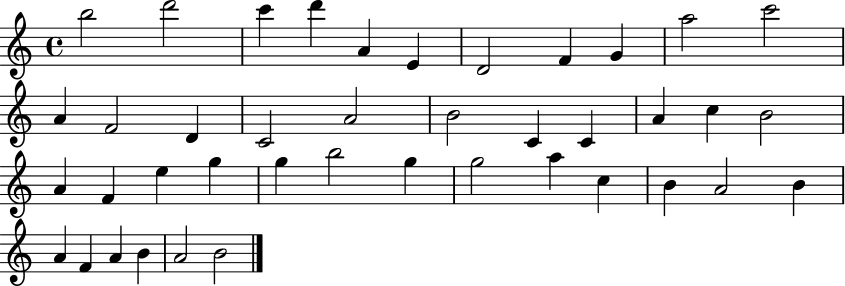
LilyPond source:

{
  \clef treble
  \time 4/4
  \defaultTimeSignature
  \key c \major
  b''2 d'''2 | c'''4 d'''4 a'4 e'4 | d'2 f'4 g'4 | a''2 c'''2 | \break a'4 f'2 d'4 | c'2 a'2 | b'2 c'4 c'4 | a'4 c''4 b'2 | \break a'4 f'4 e''4 g''4 | g''4 b''2 g''4 | g''2 a''4 c''4 | b'4 a'2 b'4 | \break a'4 f'4 a'4 b'4 | a'2 b'2 | \bar "|."
}